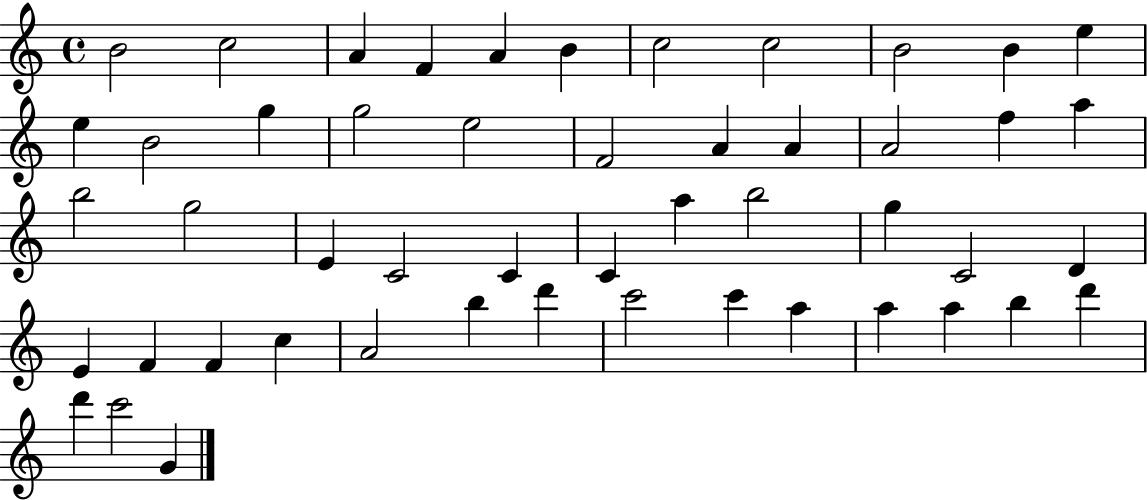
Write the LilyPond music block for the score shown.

{
  \clef treble
  \time 4/4
  \defaultTimeSignature
  \key c \major
  b'2 c''2 | a'4 f'4 a'4 b'4 | c''2 c''2 | b'2 b'4 e''4 | \break e''4 b'2 g''4 | g''2 e''2 | f'2 a'4 a'4 | a'2 f''4 a''4 | \break b''2 g''2 | e'4 c'2 c'4 | c'4 a''4 b''2 | g''4 c'2 d'4 | \break e'4 f'4 f'4 c''4 | a'2 b''4 d'''4 | c'''2 c'''4 a''4 | a''4 a''4 b''4 d'''4 | \break d'''4 c'''2 g'4 | \bar "|."
}